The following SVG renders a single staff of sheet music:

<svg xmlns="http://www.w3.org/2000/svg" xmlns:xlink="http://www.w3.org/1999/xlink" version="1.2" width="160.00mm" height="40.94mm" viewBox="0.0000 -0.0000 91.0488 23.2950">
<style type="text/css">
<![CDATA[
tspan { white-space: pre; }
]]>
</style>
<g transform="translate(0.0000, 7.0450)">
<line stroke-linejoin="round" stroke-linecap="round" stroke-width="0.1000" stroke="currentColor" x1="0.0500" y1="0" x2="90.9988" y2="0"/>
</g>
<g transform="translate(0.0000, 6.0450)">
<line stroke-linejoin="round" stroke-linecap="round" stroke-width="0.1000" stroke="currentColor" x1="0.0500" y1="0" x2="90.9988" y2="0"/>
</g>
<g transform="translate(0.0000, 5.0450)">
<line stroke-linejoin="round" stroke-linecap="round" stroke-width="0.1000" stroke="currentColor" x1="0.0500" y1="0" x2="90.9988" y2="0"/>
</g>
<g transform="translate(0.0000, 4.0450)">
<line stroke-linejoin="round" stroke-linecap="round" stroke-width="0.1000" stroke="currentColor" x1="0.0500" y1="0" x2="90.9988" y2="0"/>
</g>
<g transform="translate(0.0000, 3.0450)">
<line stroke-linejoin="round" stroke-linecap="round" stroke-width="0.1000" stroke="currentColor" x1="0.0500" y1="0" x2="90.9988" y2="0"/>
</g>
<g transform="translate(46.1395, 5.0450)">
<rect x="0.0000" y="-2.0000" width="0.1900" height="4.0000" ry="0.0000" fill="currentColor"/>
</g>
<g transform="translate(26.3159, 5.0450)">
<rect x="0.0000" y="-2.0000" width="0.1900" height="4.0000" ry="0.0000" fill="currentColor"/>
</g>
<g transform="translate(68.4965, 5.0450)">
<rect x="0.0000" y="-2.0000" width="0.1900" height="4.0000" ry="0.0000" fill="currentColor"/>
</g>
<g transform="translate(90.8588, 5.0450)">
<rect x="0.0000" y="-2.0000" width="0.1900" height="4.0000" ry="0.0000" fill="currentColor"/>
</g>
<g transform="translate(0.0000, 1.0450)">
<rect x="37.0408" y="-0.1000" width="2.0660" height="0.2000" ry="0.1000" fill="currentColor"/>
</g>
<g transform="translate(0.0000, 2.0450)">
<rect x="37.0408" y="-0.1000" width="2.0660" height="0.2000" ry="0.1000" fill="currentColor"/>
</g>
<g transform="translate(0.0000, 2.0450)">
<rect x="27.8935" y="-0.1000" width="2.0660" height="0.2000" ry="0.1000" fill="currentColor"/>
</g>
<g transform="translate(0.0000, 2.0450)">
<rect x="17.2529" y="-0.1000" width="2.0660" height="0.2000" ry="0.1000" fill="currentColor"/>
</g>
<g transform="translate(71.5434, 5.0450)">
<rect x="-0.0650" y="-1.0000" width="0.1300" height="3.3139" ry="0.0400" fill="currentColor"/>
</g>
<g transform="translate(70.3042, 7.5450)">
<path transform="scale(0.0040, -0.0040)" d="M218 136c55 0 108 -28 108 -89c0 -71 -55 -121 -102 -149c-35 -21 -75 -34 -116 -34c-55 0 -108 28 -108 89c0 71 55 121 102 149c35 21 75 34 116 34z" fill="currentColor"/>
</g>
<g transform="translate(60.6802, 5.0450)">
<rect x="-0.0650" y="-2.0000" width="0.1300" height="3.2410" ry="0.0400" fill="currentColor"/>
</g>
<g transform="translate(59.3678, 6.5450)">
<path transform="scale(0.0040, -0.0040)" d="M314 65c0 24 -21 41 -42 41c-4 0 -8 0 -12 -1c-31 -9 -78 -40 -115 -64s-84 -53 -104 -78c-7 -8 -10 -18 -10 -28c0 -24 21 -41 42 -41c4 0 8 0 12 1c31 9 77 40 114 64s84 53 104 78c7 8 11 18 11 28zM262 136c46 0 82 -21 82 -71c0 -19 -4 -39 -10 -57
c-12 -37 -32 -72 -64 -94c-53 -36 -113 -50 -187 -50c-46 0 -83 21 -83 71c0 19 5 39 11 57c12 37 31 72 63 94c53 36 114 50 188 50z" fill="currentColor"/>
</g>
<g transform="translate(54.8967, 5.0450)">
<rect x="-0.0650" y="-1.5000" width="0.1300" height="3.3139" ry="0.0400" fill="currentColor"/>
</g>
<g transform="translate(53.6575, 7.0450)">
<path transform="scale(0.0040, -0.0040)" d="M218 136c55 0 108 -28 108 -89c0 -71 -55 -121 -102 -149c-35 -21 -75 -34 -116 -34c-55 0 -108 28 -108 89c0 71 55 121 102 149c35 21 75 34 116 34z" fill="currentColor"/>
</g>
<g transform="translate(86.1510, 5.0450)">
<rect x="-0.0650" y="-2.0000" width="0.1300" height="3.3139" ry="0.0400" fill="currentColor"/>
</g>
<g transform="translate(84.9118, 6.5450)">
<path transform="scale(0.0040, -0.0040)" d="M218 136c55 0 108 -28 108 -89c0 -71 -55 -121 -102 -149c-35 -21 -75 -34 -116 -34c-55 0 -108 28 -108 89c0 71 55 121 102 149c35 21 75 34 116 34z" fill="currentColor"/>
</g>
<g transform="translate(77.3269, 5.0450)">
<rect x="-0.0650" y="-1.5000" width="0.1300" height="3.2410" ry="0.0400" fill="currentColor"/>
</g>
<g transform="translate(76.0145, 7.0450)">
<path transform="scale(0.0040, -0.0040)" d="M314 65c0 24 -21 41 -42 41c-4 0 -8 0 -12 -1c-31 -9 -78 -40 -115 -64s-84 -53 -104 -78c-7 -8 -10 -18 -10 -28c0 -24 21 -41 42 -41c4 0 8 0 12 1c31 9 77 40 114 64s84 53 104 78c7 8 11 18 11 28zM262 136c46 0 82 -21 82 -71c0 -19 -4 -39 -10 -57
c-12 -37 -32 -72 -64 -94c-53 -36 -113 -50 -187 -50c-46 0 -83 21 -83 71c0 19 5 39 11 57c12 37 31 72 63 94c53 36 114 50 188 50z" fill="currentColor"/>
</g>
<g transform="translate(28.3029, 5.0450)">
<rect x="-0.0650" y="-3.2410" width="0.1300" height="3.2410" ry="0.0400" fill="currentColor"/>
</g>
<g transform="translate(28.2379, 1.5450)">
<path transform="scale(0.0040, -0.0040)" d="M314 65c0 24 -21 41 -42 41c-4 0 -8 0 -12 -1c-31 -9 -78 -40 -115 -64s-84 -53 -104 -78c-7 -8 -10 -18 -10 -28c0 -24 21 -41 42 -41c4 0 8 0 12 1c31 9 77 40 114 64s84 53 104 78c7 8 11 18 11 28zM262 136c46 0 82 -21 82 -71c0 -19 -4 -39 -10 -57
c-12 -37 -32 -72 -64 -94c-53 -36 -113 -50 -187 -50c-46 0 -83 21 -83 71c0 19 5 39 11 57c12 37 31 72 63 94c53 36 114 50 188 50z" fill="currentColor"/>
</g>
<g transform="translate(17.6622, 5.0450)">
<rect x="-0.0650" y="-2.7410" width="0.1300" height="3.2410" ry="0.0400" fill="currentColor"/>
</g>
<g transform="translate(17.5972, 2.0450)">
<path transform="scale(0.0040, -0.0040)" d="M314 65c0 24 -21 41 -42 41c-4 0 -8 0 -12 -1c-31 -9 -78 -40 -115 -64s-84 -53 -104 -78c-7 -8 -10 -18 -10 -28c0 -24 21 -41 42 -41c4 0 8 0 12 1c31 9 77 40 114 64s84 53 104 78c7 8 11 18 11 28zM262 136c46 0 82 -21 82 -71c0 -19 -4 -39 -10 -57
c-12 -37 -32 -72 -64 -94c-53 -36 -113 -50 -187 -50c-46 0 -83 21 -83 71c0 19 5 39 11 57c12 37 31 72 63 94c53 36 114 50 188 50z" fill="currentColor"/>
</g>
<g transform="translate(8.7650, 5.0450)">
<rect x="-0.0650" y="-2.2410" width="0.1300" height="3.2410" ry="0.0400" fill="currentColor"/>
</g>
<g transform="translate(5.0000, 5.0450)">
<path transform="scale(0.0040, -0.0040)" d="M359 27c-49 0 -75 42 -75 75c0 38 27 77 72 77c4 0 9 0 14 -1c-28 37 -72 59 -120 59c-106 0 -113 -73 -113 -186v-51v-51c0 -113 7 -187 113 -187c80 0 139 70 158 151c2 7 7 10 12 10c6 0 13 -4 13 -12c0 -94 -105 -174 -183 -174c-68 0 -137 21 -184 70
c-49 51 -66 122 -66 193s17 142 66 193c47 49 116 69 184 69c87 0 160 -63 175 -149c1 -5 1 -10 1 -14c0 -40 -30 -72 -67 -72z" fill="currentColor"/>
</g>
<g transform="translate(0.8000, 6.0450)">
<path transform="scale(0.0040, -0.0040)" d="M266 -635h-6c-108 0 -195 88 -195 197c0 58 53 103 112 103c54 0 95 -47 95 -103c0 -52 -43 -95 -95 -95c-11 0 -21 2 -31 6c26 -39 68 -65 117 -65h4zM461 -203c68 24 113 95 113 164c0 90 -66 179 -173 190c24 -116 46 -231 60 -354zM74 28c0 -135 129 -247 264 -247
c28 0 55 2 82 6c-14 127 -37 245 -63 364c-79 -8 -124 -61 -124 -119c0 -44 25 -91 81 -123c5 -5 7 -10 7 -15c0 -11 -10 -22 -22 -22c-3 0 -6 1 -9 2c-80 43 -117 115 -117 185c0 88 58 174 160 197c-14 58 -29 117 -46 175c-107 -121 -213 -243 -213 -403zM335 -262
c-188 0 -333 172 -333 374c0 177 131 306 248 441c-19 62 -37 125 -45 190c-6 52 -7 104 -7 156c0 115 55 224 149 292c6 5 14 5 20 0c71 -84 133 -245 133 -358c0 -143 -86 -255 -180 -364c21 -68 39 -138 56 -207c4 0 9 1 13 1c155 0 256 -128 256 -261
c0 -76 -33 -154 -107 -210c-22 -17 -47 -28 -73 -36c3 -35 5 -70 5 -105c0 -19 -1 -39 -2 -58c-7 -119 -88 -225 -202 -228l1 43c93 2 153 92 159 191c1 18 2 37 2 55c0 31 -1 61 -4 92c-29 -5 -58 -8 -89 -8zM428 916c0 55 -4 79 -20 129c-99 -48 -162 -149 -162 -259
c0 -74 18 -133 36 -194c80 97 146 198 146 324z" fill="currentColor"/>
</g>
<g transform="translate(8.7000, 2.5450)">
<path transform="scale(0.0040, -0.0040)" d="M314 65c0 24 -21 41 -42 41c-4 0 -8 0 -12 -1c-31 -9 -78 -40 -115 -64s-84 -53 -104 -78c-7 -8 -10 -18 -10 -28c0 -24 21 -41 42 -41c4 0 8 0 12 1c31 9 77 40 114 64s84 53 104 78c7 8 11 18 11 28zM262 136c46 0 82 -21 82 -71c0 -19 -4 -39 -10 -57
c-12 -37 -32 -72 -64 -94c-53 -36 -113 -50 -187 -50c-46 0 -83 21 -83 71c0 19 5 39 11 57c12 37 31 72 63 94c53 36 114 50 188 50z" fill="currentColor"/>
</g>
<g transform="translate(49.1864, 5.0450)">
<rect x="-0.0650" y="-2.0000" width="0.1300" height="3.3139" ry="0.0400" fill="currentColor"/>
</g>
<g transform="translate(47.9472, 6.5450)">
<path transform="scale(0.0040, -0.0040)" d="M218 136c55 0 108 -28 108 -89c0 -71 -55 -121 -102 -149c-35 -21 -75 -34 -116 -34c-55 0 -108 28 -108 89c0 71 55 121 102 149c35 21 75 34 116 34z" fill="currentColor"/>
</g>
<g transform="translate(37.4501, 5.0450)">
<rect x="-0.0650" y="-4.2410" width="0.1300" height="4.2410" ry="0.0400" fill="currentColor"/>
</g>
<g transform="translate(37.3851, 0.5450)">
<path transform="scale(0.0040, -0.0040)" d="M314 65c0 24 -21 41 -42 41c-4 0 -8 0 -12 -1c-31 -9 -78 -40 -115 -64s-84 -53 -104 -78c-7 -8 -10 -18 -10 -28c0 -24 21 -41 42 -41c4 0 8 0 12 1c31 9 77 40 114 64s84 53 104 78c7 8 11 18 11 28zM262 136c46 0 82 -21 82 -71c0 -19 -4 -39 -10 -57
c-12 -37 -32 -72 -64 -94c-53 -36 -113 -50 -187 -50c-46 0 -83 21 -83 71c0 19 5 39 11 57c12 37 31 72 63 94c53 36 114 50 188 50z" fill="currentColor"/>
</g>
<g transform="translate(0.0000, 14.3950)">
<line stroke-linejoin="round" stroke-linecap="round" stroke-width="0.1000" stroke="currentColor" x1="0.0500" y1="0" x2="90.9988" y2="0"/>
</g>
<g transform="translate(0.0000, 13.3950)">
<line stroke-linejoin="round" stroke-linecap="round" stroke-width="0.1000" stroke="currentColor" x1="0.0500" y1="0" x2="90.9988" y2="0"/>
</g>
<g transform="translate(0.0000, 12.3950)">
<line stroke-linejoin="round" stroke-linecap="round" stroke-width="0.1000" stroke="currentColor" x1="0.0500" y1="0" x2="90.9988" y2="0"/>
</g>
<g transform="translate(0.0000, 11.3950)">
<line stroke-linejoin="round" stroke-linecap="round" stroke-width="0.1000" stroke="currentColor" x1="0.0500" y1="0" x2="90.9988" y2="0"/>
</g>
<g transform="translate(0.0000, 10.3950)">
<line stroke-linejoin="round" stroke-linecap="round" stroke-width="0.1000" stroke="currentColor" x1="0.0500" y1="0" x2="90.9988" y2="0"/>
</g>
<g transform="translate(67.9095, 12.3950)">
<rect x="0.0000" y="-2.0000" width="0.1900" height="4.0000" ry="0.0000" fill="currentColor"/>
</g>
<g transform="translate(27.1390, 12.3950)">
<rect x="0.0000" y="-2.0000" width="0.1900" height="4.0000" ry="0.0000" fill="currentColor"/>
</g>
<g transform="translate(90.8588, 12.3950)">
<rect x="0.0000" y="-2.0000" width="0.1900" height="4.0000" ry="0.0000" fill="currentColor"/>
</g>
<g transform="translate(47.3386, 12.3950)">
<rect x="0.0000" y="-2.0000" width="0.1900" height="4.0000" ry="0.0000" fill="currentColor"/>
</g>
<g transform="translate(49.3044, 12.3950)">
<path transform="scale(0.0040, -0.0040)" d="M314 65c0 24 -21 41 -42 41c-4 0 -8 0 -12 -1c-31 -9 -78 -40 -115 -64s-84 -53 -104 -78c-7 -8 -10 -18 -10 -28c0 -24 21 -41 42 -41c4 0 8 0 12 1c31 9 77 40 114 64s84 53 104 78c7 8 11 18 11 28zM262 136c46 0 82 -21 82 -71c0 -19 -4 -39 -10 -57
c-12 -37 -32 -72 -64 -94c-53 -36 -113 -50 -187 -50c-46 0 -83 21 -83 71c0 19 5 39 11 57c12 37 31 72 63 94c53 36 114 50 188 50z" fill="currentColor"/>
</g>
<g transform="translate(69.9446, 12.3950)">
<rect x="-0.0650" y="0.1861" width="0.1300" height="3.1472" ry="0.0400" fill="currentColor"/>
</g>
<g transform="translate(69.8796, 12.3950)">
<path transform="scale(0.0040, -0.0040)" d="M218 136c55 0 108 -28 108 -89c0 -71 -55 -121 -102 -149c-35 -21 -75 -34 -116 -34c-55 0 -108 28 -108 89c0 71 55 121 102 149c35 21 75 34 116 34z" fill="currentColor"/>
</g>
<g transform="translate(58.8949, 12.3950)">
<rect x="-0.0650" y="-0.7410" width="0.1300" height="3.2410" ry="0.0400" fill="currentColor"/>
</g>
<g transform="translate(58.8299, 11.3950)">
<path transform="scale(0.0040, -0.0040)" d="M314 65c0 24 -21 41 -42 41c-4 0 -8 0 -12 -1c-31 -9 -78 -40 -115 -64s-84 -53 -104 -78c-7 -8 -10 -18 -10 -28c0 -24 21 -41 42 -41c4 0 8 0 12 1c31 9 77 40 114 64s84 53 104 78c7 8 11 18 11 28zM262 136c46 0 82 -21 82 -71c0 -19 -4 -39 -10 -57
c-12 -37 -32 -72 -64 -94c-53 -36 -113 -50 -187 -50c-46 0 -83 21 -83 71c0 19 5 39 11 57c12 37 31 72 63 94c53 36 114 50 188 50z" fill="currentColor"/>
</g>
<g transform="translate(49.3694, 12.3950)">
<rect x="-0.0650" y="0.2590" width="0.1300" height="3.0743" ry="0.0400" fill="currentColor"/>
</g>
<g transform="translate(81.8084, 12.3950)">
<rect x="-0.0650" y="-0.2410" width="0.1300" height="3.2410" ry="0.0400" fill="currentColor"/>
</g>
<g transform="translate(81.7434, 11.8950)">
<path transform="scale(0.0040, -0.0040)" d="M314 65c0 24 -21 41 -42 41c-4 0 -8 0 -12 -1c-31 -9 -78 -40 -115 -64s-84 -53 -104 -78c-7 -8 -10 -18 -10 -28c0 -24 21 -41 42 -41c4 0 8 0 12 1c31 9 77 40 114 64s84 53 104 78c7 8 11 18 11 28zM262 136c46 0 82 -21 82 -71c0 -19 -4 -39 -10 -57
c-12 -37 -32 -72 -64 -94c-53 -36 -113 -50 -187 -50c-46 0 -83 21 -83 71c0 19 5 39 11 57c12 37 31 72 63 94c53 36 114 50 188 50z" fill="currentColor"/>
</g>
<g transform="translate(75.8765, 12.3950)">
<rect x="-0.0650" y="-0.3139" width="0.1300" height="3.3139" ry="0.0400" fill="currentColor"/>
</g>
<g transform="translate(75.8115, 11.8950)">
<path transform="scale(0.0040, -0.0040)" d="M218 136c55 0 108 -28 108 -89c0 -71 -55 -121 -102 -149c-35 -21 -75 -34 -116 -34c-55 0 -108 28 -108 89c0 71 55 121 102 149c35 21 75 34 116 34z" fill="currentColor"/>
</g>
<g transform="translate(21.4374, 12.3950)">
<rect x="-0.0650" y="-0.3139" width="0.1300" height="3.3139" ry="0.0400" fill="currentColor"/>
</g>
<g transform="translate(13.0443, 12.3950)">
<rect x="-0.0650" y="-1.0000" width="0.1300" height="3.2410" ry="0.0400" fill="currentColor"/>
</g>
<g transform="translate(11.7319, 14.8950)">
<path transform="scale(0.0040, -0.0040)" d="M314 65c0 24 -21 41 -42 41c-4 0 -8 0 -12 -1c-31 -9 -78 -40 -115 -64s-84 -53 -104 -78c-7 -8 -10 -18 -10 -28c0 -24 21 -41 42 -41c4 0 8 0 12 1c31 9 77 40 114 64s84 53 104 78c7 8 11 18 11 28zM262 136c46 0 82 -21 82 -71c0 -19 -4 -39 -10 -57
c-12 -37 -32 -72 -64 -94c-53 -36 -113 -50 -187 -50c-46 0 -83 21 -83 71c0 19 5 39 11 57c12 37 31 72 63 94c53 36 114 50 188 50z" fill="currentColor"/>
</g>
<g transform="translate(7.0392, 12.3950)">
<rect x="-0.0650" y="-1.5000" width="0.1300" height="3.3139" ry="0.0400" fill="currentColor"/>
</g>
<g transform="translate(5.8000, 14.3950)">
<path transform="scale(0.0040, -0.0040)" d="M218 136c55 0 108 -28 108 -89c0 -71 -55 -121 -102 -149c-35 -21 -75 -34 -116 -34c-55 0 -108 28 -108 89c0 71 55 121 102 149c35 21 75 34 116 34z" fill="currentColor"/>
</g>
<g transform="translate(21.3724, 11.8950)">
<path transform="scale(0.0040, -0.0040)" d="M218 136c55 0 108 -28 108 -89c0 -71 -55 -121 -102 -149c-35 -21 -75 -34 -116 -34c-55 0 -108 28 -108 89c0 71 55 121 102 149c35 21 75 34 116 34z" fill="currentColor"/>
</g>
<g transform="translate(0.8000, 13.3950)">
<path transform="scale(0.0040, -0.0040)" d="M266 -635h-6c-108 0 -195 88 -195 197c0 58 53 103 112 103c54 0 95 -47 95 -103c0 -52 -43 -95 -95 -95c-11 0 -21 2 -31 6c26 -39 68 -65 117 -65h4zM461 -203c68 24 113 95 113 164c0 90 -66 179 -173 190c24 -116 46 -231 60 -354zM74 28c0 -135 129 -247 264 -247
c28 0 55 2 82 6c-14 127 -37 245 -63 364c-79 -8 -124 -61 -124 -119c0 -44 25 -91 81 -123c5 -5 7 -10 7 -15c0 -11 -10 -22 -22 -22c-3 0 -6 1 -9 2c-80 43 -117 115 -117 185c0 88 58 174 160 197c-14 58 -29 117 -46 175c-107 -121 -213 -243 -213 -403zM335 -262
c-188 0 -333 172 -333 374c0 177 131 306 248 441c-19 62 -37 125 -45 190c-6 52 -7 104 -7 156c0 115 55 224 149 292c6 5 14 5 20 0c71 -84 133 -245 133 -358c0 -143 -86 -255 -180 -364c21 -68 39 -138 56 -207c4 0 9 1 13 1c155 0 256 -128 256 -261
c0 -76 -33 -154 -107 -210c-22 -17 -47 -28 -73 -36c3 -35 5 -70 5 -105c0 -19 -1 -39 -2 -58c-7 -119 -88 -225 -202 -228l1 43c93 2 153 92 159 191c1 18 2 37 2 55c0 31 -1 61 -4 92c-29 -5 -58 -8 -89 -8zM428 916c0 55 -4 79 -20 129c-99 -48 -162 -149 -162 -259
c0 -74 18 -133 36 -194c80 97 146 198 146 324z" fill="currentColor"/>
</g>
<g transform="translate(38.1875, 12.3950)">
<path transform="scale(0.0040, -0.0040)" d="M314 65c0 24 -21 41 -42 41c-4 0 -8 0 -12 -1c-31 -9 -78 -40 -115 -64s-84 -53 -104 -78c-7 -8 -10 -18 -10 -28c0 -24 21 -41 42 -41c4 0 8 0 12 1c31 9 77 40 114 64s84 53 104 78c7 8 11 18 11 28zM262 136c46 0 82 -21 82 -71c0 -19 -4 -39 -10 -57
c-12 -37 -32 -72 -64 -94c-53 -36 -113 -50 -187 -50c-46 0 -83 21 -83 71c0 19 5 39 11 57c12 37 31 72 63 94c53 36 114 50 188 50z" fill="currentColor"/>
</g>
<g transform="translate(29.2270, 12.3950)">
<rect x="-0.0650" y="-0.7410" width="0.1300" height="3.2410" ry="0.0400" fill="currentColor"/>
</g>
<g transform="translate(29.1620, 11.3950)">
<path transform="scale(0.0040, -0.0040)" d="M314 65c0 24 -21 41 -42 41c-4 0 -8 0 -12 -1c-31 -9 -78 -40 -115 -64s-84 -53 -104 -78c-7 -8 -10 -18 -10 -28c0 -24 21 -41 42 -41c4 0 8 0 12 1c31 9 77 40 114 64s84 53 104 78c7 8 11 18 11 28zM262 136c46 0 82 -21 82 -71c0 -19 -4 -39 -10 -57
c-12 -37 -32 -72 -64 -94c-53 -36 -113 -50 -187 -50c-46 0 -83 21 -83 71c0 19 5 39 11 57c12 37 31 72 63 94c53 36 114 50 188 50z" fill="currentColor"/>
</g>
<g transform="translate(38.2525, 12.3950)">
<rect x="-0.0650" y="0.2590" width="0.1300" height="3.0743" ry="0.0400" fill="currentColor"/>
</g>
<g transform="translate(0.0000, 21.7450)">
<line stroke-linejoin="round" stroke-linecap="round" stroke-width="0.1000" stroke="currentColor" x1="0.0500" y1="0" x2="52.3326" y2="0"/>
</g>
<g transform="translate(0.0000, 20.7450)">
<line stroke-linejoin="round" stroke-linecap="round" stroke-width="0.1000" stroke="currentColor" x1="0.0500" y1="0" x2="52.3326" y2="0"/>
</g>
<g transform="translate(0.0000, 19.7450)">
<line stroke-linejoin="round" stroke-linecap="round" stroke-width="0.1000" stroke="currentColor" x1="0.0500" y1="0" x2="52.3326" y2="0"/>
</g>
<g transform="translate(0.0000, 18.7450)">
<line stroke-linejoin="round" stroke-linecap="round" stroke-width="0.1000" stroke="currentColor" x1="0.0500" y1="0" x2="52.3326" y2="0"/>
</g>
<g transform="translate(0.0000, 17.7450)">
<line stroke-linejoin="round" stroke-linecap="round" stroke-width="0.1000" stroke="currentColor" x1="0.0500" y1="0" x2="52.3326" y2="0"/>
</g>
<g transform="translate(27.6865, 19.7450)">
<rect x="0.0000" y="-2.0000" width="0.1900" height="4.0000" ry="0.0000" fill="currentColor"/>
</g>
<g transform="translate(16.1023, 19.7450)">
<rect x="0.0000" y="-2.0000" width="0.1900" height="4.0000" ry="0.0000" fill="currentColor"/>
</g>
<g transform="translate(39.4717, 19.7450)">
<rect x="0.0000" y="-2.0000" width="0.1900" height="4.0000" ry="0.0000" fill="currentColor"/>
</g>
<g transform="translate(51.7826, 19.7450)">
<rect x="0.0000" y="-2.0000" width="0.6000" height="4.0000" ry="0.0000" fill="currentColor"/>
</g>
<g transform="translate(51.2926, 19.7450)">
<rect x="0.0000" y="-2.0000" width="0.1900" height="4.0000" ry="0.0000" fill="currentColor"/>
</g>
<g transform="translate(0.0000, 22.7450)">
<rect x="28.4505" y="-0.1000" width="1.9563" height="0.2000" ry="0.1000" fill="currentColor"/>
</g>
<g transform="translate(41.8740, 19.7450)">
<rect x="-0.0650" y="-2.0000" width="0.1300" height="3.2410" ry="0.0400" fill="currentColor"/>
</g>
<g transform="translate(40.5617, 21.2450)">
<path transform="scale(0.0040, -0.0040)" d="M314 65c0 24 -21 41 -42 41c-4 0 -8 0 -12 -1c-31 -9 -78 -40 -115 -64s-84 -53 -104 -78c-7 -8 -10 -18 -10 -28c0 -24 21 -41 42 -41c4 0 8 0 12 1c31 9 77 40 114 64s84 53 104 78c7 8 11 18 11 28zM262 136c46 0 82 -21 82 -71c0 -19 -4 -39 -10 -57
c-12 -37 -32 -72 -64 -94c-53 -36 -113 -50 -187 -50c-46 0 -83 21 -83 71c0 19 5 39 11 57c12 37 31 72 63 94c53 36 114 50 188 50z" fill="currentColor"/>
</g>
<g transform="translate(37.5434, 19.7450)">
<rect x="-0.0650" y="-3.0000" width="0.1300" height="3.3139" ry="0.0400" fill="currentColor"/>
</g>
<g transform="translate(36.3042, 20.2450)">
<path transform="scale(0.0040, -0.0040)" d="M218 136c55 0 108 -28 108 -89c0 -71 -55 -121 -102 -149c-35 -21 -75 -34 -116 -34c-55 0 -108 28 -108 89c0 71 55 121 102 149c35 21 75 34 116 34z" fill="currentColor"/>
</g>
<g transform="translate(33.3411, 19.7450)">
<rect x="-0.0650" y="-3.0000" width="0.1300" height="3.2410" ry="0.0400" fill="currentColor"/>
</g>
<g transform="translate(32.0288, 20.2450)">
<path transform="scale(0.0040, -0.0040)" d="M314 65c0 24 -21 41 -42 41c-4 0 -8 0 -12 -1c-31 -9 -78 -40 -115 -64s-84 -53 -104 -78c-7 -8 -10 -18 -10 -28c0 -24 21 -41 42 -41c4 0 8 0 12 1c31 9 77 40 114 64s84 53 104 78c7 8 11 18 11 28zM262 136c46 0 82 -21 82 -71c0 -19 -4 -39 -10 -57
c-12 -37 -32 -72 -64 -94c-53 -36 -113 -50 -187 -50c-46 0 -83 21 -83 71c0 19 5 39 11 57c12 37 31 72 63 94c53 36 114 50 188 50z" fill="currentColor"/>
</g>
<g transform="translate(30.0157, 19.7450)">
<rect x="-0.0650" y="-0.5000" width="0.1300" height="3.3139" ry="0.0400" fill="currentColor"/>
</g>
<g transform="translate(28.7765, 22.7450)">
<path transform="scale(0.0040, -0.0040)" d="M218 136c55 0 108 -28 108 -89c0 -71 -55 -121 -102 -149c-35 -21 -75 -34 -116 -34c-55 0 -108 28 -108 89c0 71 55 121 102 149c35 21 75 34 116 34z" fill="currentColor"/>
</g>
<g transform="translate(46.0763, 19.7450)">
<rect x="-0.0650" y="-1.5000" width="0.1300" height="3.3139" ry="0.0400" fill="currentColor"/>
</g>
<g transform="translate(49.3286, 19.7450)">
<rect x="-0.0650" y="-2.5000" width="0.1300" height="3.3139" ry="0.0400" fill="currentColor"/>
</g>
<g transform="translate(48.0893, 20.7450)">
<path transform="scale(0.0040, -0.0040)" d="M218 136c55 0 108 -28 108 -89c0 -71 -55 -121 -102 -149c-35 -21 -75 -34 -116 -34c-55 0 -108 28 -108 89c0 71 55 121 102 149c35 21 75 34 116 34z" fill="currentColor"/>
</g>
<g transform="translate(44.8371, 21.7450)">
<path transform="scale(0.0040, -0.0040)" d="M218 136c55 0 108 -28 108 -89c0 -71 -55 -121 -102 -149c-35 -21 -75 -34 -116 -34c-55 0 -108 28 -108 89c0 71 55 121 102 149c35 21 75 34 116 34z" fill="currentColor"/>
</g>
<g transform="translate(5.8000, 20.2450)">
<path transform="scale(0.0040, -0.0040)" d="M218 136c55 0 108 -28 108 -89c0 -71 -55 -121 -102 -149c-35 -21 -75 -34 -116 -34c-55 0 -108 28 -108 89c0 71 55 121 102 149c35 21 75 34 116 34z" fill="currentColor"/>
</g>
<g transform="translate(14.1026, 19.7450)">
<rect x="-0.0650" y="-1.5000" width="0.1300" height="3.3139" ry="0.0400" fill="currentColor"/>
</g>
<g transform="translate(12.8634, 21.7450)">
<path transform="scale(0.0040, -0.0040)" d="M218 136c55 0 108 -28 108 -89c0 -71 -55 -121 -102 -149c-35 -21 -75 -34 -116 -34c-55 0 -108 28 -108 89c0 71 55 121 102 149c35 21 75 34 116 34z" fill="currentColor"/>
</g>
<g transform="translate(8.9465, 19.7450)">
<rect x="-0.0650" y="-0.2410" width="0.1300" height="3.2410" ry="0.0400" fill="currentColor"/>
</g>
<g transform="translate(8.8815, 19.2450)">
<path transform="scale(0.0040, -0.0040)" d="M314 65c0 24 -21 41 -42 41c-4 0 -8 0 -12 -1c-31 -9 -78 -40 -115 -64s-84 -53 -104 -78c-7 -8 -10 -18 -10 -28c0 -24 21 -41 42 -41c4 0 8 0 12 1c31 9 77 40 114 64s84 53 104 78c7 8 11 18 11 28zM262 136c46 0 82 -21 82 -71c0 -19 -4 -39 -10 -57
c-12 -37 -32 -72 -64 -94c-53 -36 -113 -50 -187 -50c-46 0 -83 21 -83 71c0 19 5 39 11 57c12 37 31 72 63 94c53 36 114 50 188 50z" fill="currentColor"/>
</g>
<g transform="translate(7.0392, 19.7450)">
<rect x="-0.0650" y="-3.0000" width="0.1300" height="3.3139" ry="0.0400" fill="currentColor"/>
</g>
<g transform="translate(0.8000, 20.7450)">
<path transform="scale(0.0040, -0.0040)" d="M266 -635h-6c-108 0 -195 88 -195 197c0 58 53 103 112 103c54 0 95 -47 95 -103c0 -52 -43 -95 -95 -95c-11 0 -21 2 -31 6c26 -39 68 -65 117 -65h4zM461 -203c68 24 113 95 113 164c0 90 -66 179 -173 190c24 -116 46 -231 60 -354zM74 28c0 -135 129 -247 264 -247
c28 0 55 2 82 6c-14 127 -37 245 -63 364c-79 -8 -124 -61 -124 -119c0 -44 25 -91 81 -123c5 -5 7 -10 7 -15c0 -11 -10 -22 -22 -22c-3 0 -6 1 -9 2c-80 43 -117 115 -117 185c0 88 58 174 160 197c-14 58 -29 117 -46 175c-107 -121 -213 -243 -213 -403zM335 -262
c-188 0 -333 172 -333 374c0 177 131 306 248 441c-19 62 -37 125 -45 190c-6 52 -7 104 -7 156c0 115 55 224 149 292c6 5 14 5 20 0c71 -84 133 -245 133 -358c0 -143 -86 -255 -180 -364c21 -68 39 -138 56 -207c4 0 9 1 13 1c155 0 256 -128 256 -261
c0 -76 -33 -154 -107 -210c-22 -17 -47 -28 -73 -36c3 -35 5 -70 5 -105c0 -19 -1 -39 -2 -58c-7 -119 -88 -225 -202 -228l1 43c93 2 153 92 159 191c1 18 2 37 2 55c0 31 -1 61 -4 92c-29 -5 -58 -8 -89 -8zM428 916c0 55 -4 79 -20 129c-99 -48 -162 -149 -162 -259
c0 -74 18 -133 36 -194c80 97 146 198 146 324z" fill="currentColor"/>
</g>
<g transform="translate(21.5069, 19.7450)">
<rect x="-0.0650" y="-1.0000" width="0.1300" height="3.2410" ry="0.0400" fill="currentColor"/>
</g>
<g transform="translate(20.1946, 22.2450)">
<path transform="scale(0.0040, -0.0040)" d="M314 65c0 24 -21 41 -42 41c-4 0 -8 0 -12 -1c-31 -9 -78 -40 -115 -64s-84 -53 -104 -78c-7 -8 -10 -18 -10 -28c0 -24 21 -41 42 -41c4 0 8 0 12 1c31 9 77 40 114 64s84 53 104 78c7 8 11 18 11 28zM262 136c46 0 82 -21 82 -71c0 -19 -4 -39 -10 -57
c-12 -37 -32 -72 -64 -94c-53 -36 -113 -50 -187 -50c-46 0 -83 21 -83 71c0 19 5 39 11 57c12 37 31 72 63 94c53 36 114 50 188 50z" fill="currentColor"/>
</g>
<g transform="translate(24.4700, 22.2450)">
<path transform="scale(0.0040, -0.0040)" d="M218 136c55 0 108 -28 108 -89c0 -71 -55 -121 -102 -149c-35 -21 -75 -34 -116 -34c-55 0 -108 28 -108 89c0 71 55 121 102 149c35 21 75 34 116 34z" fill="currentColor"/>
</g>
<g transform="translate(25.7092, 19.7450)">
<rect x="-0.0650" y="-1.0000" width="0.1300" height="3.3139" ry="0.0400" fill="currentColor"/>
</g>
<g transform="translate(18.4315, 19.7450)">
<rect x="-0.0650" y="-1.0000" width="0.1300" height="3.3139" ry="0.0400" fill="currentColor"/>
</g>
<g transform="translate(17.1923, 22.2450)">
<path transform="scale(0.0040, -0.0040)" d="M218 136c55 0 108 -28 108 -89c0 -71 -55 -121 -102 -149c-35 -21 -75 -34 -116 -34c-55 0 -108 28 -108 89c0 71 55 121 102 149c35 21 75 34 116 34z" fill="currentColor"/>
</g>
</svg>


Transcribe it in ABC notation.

X:1
T:
M:C
L:1/8
K:C
g4 a4 | b4 d'4 | F2 E2 F4 | D2 E4 F2 |
E2 D4 c2 | d4 B4 | B4 d4 | B2 c2 c4 |
A2 c4 E2 | D2 D4 D2 | C2 A4 A2 | F4 E2 G2 |]